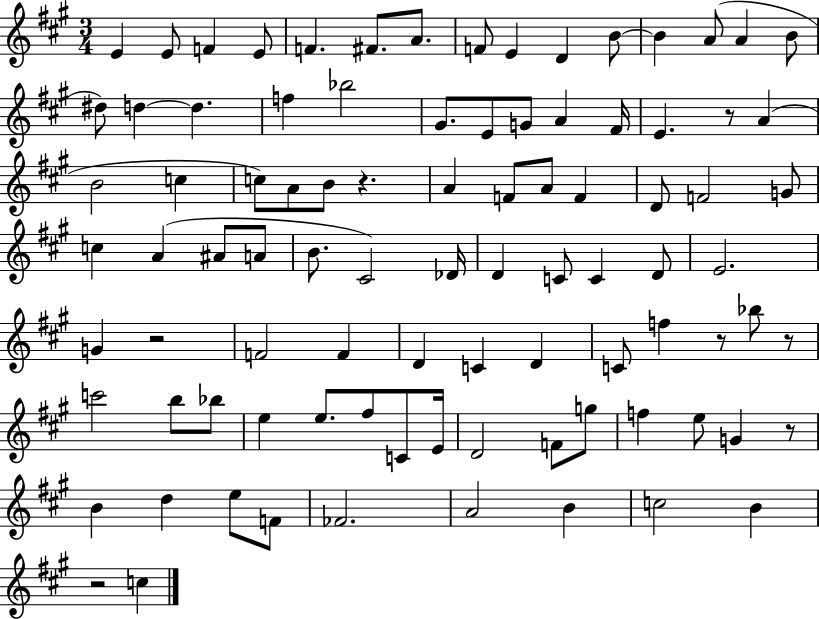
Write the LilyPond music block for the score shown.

{
  \clef treble
  \numericTimeSignature
  \time 3/4
  \key a \major
  e'4 e'8 f'4 e'8 | f'4. fis'8. a'8. | f'8 e'4 d'4 b'8~ | b'4 a'8( a'4 b'8 | \break dis''8) d''4~ d''4. | f''4 bes''2 | gis'8. e'8 g'8 a'4 fis'16 | e'4. r8 a'4( | \break b'2 c''4 | c''8) a'8 b'8 r4. | a'4 f'8 a'8 f'4 | d'8 f'2 g'8 | \break c''4 a'4( ais'8 a'8 | b'8. cis'2) des'16 | d'4 c'8 c'4 d'8 | e'2. | \break g'4 r2 | f'2 f'4 | d'4 c'4 d'4 | c'8 f''4 r8 bes''8 r8 | \break c'''2 b''8 bes''8 | e''4 e''8. fis''8 c'8 e'16 | d'2 f'8 g''8 | f''4 e''8 g'4 r8 | \break b'4 d''4 e''8 f'8 | fes'2. | a'2 b'4 | c''2 b'4 | \break r2 c''4 | \bar "|."
}